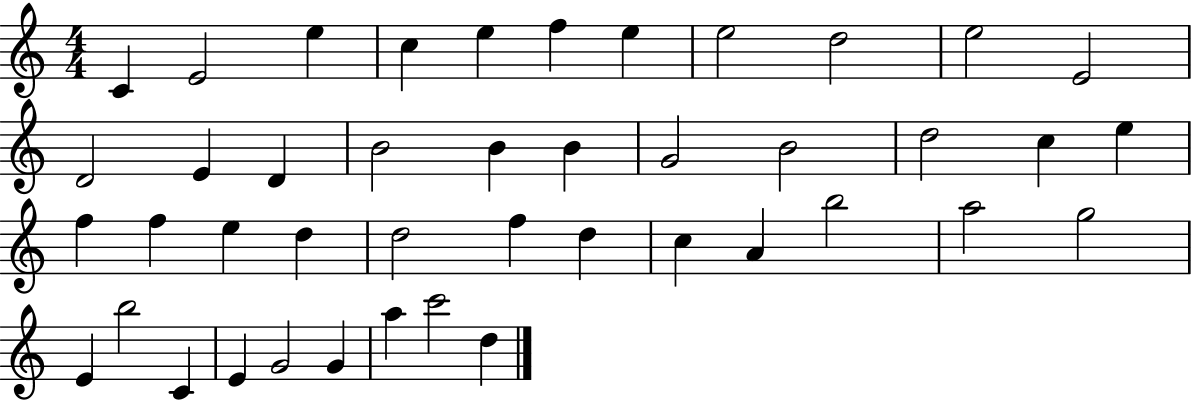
C4/q E4/h E5/q C5/q E5/q F5/q E5/q E5/h D5/h E5/h E4/h D4/h E4/q D4/q B4/h B4/q B4/q G4/h B4/h D5/h C5/q E5/q F5/q F5/q E5/q D5/q D5/h F5/q D5/q C5/q A4/q B5/h A5/h G5/h E4/q B5/h C4/q E4/q G4/h G4/q A5/q C6/h D5/q